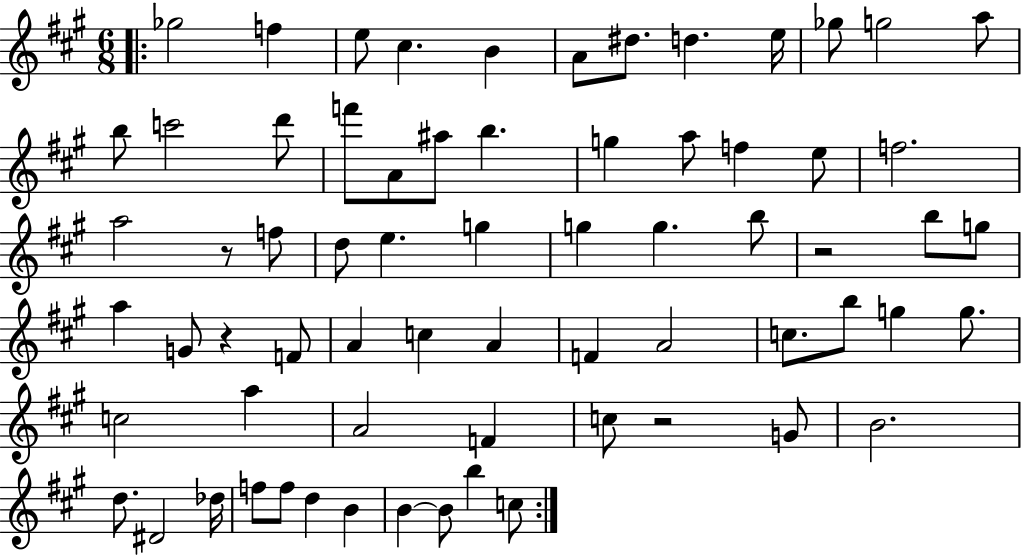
X:1
T:
M:6/8
L:1/8
K:A
|: _g4 =f2 | e c3 B2 | A ^d3/2 =d3 e/2 | _g =g4 a |
b =c'4 d' | =f' A ^a b3 | =g2 a =f2 e | =f6 |
a4 z =f | d e3 =g2 | =g2 =g3 b | z4 b =g |
a2 =G z2 =F | A2 =c2 A2 | =F2 A4 | =c3/2 b =g2 =g3/2 |
=c4 a2 | A4 =F2 | =c z4 =G | B6 |
d3/2 ^D4 _d/2 | =f =f d2 B2 | B2- B b2 =c :|